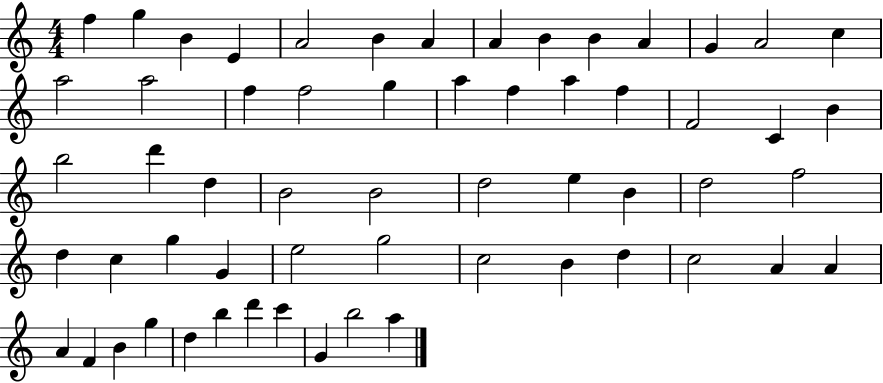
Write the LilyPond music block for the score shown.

{
  \clef treble
  \numericTimeSignature
  \time 4/4
  \key c \major
  f''4 g''4 b'4 e'4 | a'2 b'4 a'4 | a'4 b'4 b'4 a'4 | g'4 a'2 c''4 | \break a''2 a''2 | f''4 f''2 g''4 | a''4 f''4 a''4 f''4 | f'2 c'4 b'4 | \break b''2 d'''4 d''4 | b'2 b'2 | d''2 e''4 b'4 | d''2 f''2 | \break d''4 c''4 g''4 g'4 | e''2 g''2 | c''2 b'4 d''4 | c''2 a'4 a'4 | \break a'4 f'4 b'4 g''4 | d''4 b''4 d'''4 c'''4 | g'4 b''2 a''4 | \bar "|."
}